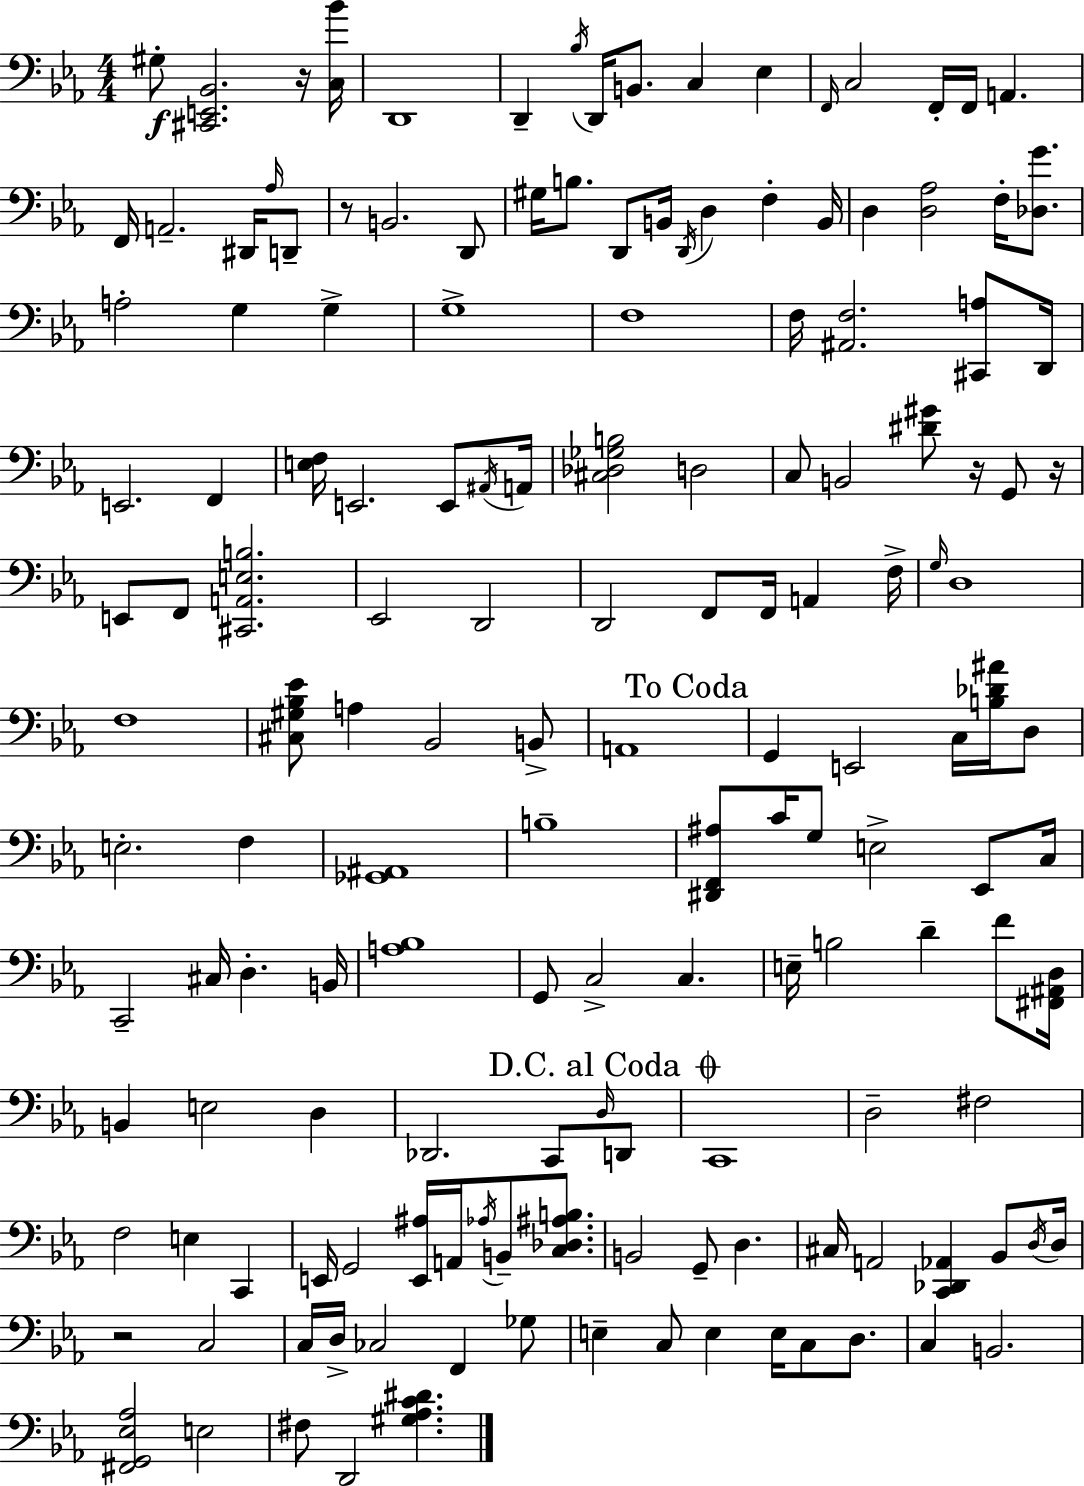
{
  \clef bass
  \numericTimeSignature
  \time 4/4
  \key c \minor
  gis8-.\f <cis, e, bes,>2. r16 <c bes'>16 | d,1 | d,4-- \acciaccatura { bes16 } d,16 b,8. c4 ees4 | \grace { f,16 } c2 f,16-. f,16 a,4. | \break f,16 a,2.-- dis,16 \grace { aes16 } d,8-- | r8 b,2. d,8 | gis16 b8. d,8 b,16 \acciaccatura { d,16 } d4 f4-. b,16 | d4 <d aes>2 f16-. <des g'>8. | \break a2-. g4 g4-> | g1-> | f1 | f16 <ais, f>2. <cis, a>8 d,16 | \break e,2. f,4 | <e f>16 e,2. e,8 \acciaccatura { ais,16 } a,16 | <cis des ges b>2 d2 | c8 b,2 <dis' gis'>8 r16 g,8 r16 | \break e,8 f,8 <cis, a, e b>2. | ees,2 d,2 | d,2 f,8 f,16 a,4 f16-> | \grace { g16 } d1 | \break f1 | <cis gis bes ees'>8 a4 bes,2 b,8-> | a,1 | \once \override Score.RehearsalMark.break-visibility = #begin-of-line-invisible \once \override Score.RehearsalMark.self-alignment-X = #RIGHT \mark "To Coda" g,4 e,2 c16 <b des' ais'>16 d8 | \break e2.-. f4 | <ges, ais,>1 | b1-- | <dis, f, ais>8 c'16 g8 e2-> ees,8 c16 | \break c,2-- cis16 d4.-. b,16 | <a bes>1 | g,8 c2-> c4. | e16-- b2 d'4-- f'8 <fis, ais, d>16 | \break b,4 e2 d4 | des,2. c,8 \grace { d16 } d,8 | \once \override Score.RehearsalMark.break-visibility = #begin-of-line-invisible \once \override Score.RehearsalMark.self-alignment-X = #RIGHT \mark "D.C. al Coda" <>^\markup { \musicglyph "scripts.coda" } c,1 | d2-- fis2 | \break f2 e4 c,4 | e,16 g,2 <e, ais>16 a,16 \acciaccatura { aes16 } b,8-- <c des ais b>8. | b,2 g,8-- d4. | cis16 a,2 <c, des, aes,>4 bes,8 \acciaccatura { d16 } d16 | \break r2 c2 | c16 d16-> ces2 f,4 ges8 | e4-- c8 e4 e16 c8 d8. | c4 b,2. | \break <fis, g, ees aes>2 e2 | fis8 d,2 <gis aes c' dis'>4. | \bar "|."
}